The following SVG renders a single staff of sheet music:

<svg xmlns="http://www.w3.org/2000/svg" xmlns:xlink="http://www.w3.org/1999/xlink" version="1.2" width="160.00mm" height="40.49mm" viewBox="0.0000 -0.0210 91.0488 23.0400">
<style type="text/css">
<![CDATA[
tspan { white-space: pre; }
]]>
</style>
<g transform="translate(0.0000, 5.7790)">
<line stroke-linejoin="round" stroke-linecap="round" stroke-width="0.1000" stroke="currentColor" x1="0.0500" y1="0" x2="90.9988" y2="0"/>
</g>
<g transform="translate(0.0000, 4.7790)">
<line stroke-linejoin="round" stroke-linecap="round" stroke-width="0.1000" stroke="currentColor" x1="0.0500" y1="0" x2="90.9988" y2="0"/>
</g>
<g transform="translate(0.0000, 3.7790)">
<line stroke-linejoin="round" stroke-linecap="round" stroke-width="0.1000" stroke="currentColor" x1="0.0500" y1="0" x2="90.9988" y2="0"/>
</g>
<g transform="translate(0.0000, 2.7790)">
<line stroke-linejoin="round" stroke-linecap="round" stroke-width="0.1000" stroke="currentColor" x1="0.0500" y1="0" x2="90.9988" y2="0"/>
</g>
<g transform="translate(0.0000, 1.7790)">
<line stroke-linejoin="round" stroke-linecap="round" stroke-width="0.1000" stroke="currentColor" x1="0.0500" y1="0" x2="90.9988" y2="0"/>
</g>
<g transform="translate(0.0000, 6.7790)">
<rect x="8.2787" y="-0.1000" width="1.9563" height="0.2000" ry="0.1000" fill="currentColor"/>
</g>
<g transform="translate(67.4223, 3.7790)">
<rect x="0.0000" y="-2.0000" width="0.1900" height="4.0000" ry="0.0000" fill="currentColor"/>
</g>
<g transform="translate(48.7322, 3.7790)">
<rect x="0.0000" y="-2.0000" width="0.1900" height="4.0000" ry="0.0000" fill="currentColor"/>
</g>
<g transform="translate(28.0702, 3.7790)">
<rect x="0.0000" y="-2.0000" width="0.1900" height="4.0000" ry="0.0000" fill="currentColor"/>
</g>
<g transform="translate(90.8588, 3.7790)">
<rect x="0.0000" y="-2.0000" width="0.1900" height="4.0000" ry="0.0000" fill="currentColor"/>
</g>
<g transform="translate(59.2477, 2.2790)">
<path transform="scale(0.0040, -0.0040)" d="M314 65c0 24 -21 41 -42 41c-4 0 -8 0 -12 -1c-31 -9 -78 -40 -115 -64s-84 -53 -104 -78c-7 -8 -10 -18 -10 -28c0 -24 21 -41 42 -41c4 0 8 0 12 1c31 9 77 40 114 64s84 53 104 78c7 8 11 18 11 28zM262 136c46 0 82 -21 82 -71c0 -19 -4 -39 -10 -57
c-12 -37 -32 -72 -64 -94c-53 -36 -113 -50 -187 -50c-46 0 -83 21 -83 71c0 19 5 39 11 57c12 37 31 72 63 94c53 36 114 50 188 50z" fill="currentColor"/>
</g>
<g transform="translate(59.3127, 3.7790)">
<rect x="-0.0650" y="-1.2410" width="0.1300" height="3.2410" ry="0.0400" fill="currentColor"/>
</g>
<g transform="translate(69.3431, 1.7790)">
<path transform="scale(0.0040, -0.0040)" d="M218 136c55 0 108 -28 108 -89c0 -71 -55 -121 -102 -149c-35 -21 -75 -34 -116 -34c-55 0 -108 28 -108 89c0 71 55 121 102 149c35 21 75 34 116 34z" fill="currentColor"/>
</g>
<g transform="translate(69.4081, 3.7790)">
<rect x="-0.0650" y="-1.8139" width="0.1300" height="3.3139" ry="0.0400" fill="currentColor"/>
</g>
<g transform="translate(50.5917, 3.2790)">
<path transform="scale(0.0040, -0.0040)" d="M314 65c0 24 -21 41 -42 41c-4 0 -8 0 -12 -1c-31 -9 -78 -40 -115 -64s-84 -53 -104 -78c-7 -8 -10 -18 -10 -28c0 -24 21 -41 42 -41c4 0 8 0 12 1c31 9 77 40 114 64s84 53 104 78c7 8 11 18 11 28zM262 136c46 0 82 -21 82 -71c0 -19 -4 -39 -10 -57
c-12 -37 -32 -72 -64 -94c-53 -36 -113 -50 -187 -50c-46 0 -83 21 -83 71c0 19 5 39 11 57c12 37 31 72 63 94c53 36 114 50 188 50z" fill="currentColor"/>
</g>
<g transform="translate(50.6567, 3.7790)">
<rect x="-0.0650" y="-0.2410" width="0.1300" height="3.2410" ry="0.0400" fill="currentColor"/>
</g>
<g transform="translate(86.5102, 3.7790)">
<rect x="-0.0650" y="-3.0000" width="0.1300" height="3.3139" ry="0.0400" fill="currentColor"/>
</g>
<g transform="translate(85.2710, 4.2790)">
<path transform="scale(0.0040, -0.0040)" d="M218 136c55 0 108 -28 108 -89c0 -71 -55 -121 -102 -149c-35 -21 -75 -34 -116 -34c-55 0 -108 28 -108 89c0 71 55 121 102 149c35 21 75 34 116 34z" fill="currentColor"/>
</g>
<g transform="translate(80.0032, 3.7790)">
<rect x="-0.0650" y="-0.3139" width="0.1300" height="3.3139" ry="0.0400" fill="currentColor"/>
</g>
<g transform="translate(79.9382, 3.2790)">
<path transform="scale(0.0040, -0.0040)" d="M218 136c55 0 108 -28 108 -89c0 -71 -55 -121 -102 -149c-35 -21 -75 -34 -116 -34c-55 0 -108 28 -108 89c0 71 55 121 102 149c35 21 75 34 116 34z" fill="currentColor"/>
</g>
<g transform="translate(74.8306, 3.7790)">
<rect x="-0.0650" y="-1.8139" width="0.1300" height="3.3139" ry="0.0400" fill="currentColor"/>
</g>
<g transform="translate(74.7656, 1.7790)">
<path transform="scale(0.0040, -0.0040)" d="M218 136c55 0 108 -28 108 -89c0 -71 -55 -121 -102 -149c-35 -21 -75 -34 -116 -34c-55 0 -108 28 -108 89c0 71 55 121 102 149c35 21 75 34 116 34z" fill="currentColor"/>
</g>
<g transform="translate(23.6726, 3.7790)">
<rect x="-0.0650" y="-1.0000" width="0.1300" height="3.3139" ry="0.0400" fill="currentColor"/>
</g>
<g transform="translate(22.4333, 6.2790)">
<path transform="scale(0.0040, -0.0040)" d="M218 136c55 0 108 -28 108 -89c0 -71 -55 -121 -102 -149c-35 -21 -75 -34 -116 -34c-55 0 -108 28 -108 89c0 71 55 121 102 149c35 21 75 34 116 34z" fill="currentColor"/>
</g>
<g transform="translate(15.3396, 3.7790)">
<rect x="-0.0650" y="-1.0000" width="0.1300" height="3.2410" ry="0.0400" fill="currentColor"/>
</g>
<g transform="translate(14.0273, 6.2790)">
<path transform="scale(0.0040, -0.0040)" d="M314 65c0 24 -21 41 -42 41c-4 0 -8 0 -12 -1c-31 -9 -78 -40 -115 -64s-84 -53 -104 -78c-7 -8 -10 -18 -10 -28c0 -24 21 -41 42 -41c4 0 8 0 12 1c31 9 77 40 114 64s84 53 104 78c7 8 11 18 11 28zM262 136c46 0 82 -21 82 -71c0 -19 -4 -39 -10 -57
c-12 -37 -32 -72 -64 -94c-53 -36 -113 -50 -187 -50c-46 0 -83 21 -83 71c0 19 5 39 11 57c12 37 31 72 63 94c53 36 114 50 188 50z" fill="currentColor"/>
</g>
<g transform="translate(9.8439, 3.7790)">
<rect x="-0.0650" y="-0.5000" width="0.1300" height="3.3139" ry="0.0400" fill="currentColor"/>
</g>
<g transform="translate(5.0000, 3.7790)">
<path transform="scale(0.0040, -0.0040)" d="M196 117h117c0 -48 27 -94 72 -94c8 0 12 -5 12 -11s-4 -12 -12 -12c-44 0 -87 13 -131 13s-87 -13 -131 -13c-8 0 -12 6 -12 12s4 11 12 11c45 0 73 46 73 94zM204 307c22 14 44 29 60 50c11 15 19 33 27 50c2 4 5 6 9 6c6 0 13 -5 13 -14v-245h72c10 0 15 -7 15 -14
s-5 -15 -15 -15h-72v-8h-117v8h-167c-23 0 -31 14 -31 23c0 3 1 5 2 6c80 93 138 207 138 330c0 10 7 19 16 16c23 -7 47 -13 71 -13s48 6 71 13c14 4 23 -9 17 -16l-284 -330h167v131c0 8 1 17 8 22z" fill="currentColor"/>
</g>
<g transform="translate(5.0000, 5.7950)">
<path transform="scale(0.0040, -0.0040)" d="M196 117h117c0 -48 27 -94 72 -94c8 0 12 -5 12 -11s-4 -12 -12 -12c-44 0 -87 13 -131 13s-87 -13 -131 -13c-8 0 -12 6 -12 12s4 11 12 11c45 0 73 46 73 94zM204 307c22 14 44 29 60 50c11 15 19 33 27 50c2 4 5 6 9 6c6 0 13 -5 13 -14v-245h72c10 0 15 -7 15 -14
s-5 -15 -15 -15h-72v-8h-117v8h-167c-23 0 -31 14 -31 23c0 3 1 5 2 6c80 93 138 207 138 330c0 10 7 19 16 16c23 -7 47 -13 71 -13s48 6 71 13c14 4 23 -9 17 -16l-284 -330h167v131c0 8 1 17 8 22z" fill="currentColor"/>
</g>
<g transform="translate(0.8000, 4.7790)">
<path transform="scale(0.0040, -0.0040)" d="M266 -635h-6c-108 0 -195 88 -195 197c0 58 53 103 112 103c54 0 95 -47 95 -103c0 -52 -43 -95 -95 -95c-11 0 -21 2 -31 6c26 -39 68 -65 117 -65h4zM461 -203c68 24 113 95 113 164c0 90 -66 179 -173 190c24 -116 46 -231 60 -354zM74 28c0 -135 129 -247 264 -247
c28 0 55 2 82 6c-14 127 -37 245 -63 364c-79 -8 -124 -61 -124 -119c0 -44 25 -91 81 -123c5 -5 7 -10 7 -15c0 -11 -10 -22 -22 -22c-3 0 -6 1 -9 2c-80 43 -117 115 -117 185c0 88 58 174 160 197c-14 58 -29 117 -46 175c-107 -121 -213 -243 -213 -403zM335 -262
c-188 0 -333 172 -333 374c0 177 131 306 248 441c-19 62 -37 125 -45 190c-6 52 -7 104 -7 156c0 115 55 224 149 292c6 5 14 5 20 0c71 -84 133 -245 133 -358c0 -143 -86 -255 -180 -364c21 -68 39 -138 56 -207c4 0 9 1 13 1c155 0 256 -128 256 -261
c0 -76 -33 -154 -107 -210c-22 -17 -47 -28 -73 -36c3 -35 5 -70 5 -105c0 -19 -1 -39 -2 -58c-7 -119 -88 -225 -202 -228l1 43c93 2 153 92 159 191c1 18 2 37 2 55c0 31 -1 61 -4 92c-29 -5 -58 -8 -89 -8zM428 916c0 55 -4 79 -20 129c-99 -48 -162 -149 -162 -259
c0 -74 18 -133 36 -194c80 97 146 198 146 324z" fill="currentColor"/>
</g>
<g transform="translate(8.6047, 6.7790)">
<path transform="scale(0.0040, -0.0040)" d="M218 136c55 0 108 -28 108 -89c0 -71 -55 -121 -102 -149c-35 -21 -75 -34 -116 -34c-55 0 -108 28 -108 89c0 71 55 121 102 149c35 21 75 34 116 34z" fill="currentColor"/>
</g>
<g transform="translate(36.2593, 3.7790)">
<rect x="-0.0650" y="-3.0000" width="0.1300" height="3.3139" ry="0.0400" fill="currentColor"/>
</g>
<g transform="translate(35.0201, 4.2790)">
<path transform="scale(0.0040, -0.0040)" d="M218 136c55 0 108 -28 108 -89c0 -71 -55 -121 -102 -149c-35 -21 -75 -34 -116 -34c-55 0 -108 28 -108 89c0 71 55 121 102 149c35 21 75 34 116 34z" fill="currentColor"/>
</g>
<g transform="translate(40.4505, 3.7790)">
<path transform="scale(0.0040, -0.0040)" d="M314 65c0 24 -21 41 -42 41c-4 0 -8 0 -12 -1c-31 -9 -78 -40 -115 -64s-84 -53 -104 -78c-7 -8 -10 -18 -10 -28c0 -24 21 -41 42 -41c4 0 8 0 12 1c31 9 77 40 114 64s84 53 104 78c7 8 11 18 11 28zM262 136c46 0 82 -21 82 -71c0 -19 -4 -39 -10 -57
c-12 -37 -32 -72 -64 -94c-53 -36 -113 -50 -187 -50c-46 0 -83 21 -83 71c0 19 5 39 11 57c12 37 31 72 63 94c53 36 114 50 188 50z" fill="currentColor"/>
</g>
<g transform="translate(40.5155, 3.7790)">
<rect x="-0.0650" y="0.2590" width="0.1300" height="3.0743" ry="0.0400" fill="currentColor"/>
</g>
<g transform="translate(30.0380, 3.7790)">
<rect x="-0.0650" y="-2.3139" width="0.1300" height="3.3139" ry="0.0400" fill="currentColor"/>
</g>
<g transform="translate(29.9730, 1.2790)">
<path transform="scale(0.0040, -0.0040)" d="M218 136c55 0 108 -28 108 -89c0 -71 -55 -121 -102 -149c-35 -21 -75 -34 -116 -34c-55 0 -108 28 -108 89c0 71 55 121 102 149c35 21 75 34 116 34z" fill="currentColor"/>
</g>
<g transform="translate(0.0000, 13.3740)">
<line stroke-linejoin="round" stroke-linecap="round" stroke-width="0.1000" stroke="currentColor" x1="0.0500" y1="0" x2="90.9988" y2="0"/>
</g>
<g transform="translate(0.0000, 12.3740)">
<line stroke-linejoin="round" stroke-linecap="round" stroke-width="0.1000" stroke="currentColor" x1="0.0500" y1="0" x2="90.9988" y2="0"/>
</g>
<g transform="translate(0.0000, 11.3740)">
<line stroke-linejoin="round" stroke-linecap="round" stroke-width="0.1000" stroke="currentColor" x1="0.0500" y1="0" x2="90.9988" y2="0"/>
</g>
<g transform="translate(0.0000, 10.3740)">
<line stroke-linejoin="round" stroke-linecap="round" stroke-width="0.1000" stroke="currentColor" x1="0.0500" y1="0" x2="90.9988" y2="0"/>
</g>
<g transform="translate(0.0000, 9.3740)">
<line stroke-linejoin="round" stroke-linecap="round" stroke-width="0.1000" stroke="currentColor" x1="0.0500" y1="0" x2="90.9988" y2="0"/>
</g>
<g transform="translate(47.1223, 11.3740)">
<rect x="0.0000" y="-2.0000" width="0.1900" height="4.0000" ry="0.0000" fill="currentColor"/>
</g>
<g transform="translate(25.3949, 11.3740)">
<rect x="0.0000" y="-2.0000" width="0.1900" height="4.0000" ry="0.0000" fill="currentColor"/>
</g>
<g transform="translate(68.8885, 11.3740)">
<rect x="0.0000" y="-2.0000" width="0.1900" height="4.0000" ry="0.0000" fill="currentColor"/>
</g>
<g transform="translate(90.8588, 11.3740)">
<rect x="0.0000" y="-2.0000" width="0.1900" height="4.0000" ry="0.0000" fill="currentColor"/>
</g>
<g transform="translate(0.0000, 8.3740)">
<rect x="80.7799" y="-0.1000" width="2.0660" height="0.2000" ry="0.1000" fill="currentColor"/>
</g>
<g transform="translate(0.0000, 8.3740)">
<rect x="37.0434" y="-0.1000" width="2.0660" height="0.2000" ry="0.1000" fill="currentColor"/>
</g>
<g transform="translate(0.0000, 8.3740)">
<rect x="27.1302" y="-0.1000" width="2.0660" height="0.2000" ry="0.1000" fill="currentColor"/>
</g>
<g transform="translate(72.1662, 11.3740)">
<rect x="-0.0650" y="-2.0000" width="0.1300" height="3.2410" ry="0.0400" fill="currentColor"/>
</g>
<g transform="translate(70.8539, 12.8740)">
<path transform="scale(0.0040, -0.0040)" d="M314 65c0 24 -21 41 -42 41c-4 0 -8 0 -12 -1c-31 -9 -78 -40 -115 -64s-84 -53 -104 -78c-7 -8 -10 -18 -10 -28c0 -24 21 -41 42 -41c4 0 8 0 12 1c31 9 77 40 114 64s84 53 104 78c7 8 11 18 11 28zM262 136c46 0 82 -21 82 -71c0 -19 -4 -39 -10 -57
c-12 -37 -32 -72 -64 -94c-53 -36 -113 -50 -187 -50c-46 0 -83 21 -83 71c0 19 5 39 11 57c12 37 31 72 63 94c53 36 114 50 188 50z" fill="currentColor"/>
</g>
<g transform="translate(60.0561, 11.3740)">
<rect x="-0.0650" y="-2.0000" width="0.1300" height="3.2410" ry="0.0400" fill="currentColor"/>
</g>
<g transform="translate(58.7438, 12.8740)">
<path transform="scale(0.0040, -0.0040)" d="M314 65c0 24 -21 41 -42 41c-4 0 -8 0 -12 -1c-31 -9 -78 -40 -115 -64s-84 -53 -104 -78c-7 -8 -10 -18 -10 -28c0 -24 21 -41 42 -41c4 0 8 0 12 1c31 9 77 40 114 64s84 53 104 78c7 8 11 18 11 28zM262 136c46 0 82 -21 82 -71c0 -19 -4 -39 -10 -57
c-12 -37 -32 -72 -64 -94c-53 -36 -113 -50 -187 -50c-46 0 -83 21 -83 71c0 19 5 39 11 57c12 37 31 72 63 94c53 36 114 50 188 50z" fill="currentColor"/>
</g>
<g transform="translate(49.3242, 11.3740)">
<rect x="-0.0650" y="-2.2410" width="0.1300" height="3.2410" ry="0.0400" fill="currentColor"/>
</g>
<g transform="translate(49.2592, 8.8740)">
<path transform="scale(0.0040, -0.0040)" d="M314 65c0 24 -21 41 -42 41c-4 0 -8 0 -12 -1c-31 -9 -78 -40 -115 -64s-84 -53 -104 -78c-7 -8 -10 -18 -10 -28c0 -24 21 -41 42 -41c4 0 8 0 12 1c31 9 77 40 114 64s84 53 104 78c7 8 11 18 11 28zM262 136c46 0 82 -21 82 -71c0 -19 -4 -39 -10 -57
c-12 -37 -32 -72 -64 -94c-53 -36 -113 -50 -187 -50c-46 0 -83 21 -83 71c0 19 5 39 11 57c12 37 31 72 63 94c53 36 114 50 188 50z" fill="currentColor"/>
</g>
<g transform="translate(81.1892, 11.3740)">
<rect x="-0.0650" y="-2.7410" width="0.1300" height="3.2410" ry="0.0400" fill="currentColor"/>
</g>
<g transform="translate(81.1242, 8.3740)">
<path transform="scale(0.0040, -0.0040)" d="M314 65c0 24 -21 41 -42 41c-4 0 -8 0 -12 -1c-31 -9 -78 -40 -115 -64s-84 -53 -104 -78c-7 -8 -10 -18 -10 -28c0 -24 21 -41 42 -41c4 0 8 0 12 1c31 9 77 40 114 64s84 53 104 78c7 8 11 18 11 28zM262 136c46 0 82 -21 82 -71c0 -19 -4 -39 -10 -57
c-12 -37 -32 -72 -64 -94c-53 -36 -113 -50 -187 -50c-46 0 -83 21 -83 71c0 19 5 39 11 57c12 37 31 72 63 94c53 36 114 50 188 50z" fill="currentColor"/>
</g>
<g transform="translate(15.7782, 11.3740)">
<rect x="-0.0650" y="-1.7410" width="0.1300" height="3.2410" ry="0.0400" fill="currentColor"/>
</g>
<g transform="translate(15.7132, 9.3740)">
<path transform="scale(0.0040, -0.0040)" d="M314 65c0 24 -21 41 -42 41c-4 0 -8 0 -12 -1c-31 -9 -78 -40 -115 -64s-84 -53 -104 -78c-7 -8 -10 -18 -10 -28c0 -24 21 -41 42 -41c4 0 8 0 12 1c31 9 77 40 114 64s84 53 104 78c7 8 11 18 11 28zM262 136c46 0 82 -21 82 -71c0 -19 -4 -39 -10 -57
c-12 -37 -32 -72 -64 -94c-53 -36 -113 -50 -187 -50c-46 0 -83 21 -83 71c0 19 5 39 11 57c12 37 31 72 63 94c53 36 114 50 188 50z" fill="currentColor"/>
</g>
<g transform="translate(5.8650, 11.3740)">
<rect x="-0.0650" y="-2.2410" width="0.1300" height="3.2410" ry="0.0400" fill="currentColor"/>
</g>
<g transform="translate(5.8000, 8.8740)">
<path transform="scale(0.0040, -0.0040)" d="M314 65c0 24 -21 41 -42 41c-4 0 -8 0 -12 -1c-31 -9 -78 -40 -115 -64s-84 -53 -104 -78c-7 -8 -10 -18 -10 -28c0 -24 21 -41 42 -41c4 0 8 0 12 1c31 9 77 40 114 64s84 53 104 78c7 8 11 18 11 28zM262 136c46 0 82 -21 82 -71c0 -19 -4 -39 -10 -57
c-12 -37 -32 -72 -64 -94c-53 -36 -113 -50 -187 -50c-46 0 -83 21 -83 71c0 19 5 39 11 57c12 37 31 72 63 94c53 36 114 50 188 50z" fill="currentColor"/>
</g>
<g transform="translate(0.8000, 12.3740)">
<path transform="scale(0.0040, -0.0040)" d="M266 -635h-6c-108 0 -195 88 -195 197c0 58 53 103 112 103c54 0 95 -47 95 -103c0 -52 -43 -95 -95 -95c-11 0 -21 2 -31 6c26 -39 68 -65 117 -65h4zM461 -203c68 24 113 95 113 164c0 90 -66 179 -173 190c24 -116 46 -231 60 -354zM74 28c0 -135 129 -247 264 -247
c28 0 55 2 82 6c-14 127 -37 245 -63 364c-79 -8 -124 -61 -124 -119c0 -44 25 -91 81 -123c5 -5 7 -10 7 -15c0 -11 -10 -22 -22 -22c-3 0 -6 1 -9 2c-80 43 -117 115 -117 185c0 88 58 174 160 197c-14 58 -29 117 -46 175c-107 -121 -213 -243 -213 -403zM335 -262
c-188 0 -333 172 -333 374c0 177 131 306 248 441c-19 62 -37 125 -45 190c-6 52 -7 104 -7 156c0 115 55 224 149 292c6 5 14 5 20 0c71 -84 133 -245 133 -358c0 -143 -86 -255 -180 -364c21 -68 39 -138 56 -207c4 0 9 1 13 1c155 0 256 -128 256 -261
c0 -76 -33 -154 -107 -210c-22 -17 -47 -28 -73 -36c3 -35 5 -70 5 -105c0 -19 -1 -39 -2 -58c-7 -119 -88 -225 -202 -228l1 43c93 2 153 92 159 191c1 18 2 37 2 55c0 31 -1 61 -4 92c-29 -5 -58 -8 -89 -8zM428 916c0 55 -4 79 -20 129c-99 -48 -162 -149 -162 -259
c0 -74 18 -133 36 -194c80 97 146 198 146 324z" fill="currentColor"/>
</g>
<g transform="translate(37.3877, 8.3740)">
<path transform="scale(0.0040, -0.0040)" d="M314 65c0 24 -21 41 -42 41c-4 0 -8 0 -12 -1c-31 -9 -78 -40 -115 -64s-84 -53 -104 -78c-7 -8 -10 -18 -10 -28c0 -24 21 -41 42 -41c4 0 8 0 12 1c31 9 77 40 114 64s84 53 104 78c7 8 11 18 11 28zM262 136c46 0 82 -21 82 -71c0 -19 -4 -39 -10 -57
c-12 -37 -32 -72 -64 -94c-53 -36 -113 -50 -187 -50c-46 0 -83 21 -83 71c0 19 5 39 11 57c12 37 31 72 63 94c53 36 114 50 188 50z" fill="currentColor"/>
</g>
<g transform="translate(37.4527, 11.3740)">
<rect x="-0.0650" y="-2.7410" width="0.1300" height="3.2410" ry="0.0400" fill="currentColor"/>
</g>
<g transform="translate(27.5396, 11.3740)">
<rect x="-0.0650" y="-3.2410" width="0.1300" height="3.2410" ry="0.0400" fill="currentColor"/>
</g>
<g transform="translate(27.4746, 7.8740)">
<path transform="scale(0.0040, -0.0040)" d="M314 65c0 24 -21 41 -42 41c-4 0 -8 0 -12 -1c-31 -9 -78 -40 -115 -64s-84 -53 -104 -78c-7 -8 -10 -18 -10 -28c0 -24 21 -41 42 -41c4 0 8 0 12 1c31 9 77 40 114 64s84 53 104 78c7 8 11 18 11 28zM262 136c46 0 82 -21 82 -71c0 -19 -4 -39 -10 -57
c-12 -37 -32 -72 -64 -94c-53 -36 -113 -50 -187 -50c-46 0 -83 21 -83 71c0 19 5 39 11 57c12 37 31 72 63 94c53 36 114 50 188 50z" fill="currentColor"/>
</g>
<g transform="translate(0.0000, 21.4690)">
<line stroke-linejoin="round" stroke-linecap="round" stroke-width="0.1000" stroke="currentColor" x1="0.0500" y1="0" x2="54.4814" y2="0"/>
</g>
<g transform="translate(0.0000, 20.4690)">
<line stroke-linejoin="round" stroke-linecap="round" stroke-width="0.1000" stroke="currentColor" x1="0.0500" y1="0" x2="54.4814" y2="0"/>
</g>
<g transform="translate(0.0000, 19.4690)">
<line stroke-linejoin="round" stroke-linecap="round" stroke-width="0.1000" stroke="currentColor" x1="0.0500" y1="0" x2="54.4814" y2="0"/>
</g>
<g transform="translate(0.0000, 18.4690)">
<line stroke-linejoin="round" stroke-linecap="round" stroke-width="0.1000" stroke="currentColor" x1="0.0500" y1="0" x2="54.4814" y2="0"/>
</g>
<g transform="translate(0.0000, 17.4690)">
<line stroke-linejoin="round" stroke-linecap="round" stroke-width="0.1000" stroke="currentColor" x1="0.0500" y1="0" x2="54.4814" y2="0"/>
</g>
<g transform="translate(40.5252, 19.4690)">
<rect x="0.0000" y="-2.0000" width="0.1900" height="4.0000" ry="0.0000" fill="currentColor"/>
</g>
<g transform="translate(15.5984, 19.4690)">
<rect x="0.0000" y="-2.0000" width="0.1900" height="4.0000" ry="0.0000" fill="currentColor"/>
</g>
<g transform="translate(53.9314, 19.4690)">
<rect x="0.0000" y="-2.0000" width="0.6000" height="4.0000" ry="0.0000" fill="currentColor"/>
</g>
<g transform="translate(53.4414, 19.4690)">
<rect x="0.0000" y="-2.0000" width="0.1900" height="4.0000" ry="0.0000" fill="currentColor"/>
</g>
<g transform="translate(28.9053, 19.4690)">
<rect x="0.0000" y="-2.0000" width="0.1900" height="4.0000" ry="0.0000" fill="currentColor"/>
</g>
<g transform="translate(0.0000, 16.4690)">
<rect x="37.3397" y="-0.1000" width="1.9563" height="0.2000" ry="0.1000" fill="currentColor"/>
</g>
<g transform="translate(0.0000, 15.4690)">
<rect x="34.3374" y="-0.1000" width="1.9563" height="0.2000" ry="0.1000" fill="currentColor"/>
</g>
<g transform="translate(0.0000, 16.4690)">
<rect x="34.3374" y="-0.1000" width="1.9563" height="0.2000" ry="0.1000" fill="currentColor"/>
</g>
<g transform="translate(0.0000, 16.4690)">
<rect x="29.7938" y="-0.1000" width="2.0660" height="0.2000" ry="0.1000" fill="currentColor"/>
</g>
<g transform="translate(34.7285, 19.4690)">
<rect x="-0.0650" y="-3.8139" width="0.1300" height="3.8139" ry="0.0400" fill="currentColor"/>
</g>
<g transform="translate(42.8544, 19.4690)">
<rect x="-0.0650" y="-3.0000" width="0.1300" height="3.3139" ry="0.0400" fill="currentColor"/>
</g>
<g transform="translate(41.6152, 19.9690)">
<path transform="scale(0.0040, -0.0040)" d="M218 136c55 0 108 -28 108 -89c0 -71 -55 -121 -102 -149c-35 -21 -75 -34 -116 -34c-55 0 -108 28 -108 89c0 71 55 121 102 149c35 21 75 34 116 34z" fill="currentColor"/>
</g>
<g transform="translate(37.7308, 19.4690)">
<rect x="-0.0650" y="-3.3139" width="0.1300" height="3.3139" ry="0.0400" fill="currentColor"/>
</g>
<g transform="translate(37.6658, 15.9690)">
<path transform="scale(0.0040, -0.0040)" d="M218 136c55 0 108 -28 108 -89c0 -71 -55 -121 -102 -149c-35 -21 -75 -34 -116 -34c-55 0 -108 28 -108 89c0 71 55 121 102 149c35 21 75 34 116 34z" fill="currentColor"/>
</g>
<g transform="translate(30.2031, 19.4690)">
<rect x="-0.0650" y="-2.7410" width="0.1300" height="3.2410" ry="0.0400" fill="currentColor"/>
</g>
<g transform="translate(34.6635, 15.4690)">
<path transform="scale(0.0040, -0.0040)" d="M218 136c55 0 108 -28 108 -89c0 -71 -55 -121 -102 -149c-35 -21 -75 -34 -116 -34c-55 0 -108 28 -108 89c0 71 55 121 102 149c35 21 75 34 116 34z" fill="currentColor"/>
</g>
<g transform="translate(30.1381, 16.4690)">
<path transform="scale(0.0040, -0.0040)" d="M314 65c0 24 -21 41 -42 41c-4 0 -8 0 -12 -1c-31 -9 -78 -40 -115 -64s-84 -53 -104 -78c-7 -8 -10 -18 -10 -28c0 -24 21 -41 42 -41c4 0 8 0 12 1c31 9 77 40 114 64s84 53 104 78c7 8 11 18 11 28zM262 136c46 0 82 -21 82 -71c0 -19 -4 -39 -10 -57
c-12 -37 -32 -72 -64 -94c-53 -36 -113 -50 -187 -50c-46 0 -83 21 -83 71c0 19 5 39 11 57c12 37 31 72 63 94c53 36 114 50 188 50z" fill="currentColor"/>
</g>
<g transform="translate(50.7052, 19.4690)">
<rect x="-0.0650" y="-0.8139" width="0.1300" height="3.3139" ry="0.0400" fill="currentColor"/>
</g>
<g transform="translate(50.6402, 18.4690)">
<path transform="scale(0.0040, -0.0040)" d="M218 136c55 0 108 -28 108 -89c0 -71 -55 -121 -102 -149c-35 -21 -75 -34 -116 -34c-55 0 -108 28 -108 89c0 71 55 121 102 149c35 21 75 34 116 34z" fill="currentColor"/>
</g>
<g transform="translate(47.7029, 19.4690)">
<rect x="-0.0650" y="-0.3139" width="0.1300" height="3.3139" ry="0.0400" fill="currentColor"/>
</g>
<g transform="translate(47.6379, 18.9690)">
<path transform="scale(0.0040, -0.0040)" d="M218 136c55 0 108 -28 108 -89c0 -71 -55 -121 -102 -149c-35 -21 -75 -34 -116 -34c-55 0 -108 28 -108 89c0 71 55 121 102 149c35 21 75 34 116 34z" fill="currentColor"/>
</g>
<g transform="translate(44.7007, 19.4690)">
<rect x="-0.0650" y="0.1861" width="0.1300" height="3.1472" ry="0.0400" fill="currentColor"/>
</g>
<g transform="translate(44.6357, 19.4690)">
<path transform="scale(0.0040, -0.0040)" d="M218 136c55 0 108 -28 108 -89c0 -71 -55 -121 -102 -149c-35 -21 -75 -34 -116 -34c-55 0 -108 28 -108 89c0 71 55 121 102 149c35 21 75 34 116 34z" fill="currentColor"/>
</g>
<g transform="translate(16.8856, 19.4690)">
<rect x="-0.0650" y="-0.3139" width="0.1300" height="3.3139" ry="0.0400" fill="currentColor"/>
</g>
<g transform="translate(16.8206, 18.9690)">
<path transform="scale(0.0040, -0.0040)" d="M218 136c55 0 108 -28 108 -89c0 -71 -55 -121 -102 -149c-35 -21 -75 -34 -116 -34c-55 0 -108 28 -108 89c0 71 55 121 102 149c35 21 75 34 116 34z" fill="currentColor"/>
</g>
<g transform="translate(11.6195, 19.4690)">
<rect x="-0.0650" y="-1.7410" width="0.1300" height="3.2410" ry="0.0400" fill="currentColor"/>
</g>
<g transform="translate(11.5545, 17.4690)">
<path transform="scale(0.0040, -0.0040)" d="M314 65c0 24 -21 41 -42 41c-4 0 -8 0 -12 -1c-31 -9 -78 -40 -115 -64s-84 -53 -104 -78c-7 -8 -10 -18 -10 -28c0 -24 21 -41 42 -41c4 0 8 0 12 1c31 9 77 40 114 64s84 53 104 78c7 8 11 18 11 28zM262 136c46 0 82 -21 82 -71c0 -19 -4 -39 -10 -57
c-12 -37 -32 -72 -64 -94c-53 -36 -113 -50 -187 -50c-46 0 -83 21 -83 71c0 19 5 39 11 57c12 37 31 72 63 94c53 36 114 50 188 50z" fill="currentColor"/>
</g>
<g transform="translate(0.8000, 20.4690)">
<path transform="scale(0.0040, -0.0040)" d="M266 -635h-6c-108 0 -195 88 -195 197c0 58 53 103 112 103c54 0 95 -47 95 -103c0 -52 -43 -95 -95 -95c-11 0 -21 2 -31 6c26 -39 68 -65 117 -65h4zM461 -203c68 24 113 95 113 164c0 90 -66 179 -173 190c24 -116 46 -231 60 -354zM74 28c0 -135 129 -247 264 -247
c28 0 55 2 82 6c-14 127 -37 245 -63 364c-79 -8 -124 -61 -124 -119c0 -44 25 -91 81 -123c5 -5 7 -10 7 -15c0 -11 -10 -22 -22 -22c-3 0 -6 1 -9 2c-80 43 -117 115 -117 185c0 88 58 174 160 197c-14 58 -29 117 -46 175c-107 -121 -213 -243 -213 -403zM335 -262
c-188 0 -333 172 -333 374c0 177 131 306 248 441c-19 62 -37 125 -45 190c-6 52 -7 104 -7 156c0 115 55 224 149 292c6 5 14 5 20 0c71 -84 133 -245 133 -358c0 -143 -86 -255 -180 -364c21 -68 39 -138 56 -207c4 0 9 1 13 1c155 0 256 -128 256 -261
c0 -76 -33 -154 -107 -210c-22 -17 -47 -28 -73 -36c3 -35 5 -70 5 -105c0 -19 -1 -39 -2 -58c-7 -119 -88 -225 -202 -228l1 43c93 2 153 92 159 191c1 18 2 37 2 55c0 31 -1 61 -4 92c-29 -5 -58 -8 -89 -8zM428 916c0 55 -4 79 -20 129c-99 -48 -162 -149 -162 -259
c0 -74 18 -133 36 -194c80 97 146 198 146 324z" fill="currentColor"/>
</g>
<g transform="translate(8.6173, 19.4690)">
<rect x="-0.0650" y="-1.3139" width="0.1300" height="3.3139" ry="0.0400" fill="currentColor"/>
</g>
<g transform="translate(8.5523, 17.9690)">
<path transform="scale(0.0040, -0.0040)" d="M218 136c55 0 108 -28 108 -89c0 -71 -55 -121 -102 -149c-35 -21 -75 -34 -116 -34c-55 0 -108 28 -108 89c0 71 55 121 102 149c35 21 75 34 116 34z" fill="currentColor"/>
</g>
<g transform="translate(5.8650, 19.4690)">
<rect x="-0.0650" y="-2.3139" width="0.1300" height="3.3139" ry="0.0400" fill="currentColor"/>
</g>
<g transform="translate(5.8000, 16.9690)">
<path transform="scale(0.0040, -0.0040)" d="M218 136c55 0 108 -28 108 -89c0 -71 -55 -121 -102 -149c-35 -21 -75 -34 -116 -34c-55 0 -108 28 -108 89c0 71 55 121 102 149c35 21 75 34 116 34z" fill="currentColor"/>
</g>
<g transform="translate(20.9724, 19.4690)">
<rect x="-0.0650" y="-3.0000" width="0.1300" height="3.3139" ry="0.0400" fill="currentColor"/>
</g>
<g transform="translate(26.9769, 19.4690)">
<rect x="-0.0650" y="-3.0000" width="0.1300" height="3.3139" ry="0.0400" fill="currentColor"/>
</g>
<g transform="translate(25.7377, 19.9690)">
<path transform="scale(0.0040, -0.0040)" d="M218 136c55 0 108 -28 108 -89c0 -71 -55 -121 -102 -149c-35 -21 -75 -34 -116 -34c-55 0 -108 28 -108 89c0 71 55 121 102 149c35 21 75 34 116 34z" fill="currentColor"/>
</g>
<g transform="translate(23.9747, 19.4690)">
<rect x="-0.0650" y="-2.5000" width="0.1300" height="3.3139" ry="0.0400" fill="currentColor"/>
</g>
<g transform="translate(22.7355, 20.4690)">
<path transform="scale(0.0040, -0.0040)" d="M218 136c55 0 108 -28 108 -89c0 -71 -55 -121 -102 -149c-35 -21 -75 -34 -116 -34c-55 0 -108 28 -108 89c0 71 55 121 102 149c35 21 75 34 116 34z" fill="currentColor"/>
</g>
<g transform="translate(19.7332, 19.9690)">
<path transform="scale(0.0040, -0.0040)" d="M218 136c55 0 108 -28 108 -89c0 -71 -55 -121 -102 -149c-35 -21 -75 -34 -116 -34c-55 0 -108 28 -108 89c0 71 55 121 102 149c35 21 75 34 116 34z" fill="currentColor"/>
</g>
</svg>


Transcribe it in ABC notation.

X:1
T:
M:4/4
L:1/8
K:C
C2 D4 D2 | g2 A2 B4 | c4 e4 | f2 f2 c2 A2 |
g4 f4 | b4 a4 | g4 F4 | F4 a4 |
g2 e2 f4 | c2 A2 G2 A2 | a4 c'2 b2 | A2 B2 c2 d2 |]